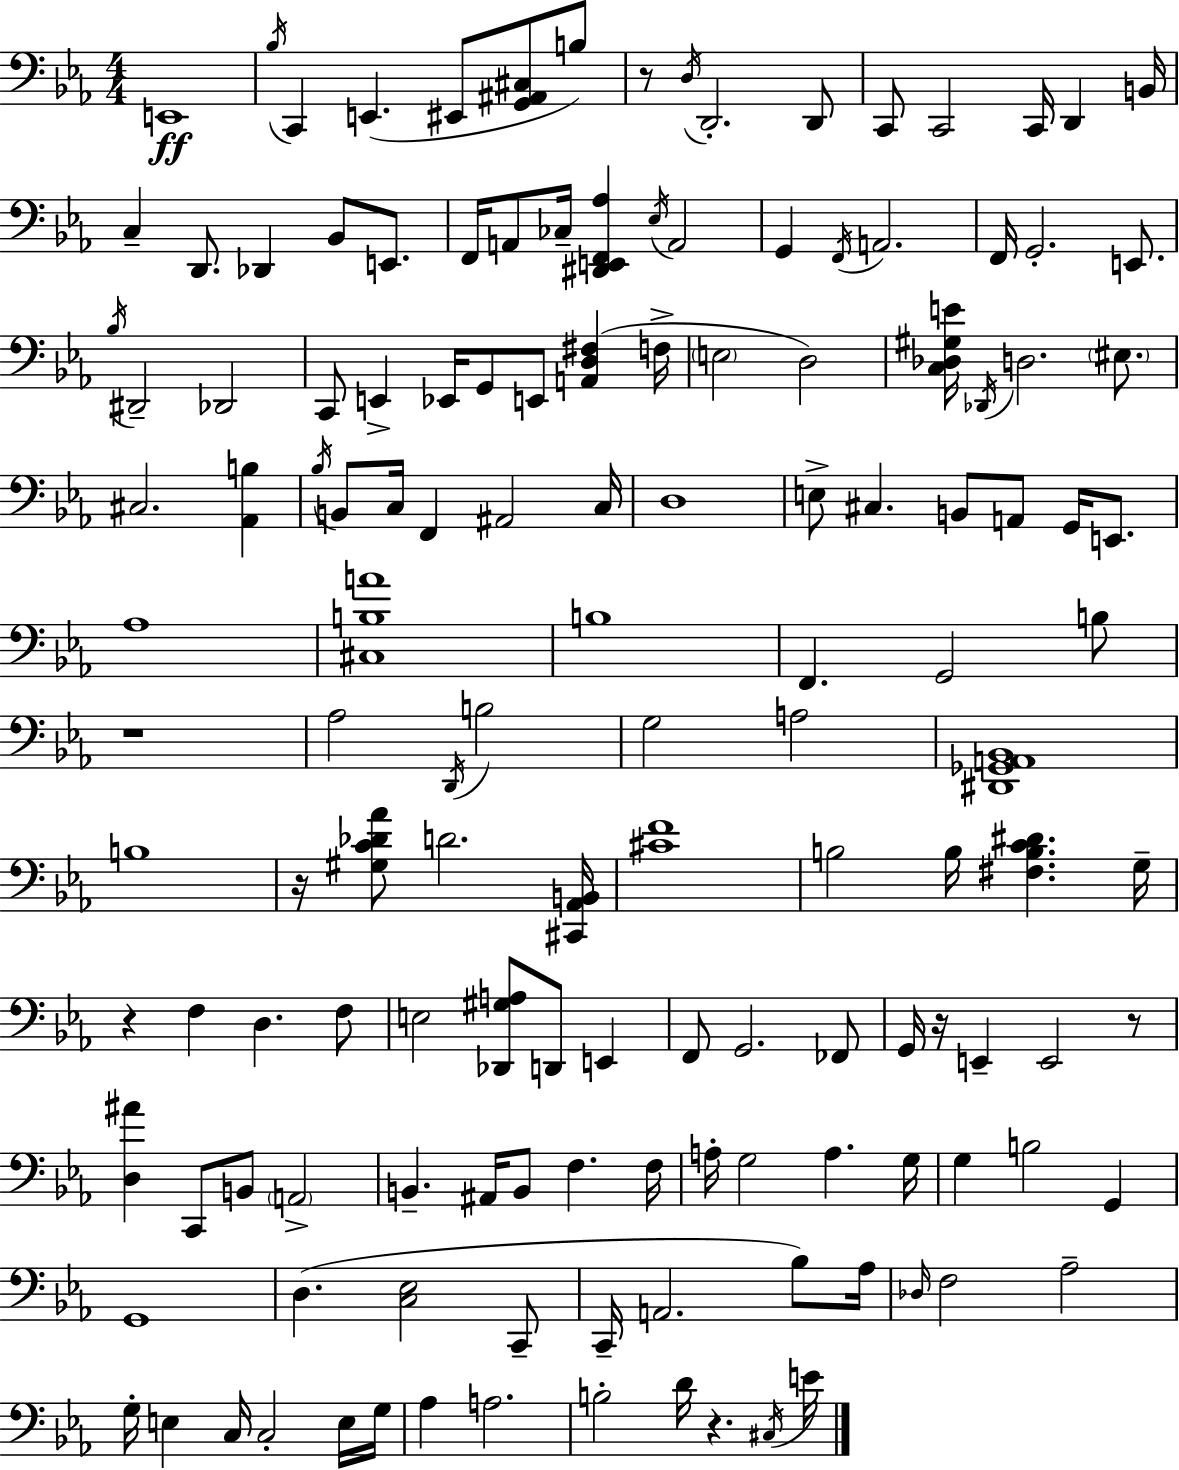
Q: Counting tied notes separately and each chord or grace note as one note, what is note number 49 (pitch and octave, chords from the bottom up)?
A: C#3